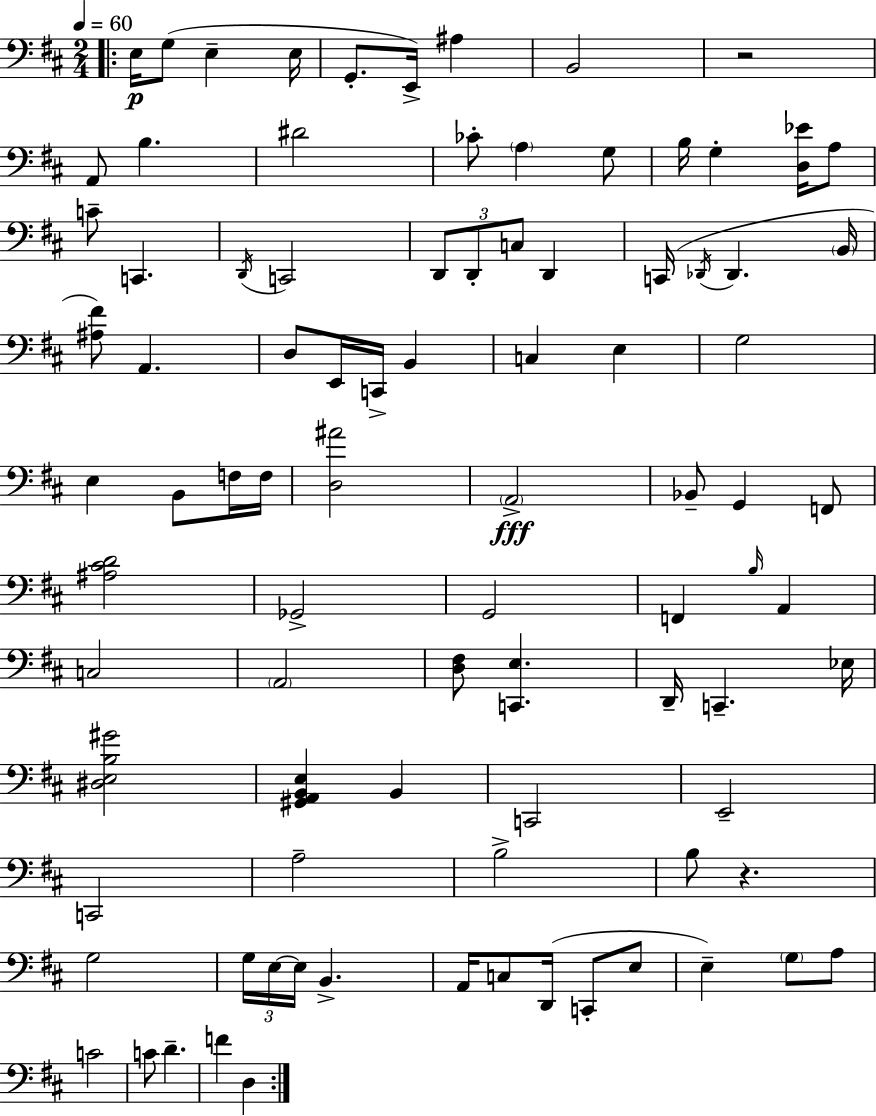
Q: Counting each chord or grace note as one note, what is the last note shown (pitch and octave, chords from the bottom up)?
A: D3